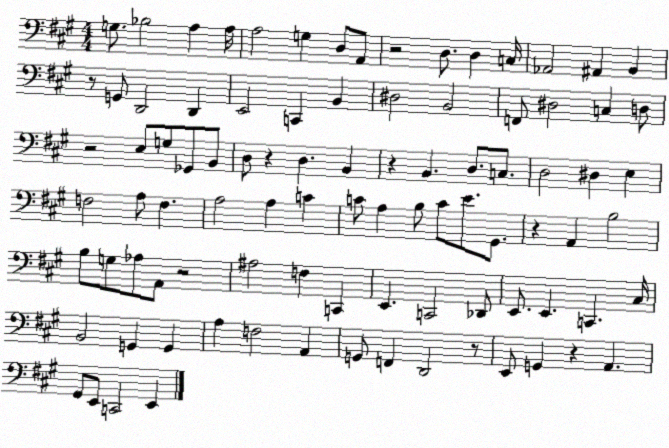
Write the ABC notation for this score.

X:1
T:
M:4/4
L:1/8
K:A clef=bass
=G,3/2 _B,4 A,2 A,/2 | A,4 =G,2 D, A,, | z4 D,3/2 D,2 =C,/2 | _A,,4 ^A,,2 B,,2 |
z =G,, D,,4 D,,2 | E,,4 =C,,2 B,,2 | ^D,4 B,,4 | =F,, ^D,4 =C,2 =D, |
z4 E, =G, _G,, B,, | D, z2 D,3 B,,2 | z2 B,,3 D,3/2 =C,3/2 | D,4 ^D,2 E,2 |
=F,4 A, =F,3 | A,4 A,2 =C2 | =C A,2 B, =C E3/2 G,,3/2 | z2 A,,2 B,4 |
B, =G, _A, =A,, z4 | ^A,4 =F,2 =C,,2 | E,,3 =C,,4 _D,, | E,,3/2 E,,3 =C,,3 ^C,/2 |
B,,4 =G,,2 =G,,2 | A,2 =F,4 A,,2 | =G,, =F,,2 D,,4 z | E,, =G,,2 z2 A,,3 |
G,, E,, =C,,4 E,,2 |]